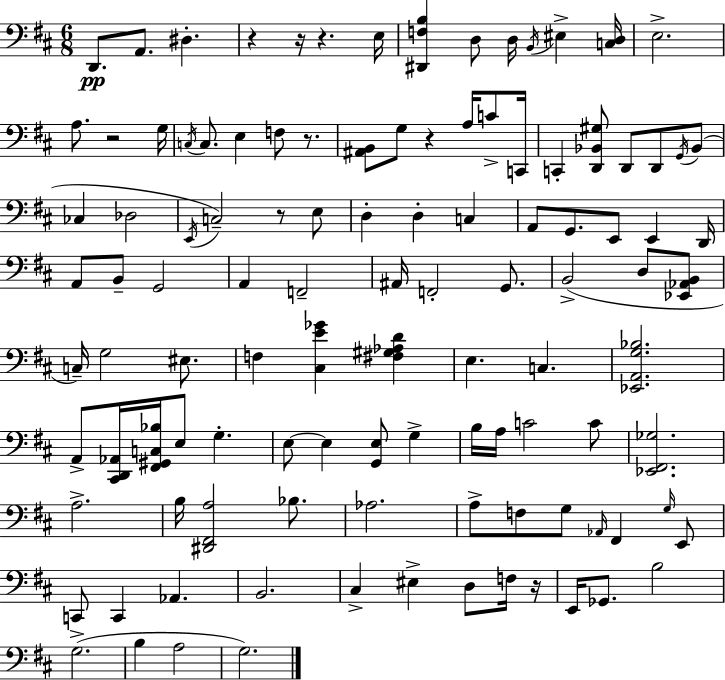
{
  \clef bass
  \numericTimeSignature
  \time 6/8
  \key d \major
  d,8.\pp a,8. dis4.-. | r4 r16 r4. e16 | <dis, f b>4 d8 d16 \acciaccatura { b,16 } eis4-> <c d>16 | e2.-> | \break a8. r2 g16 | \acciaccatura { c16 } c8. e4 f8 r8. | <ais, b,>8 g8 r4 a16 c'8-> c,16 | c,4-. <d, bes, gis>8 d,8 d,8 \acciaccatura { g,16 }( bes,8 | \break ces4 des2 | \acciaccatura { e,16 } c2--) r8 e8 | d4-. d4-. c4 | a,8 g,8. e,8 e,4 d,16 | \break a,8 b,8-- g,2 | a,4 f,2-- | ais,16 f,2-. g,8. | b,2->( d8 <ees, aes, b,>8 | \break c16--) g2 eis8. | f4 <cis e' ges'>4 <fis gis aes d'>4 | e4. c4. | <ees, a, g bes>2. | \break a,8-> <cis, d, aes,>16 <fis, gis, c bes>16 e8 g4.-. | e8~ e4 <g, e>8 g4-> | b16 a16 c'2 c'8 | <ees, fis, ges>2. | \break a2.-> | b16 <dis, fis, a>2 bes8. | aes2. | a8-> f8 g8 \grace { aes,16 } fis,4 \grace { g16 } e,8 | \break c,8 c,4 aes,4. | b,2. | cis4-> eis4-> d8 f16 r16 | e,16 ges,8. b2 | \break g2.->( | b4 a2 | g2.) | \bar "|."
}